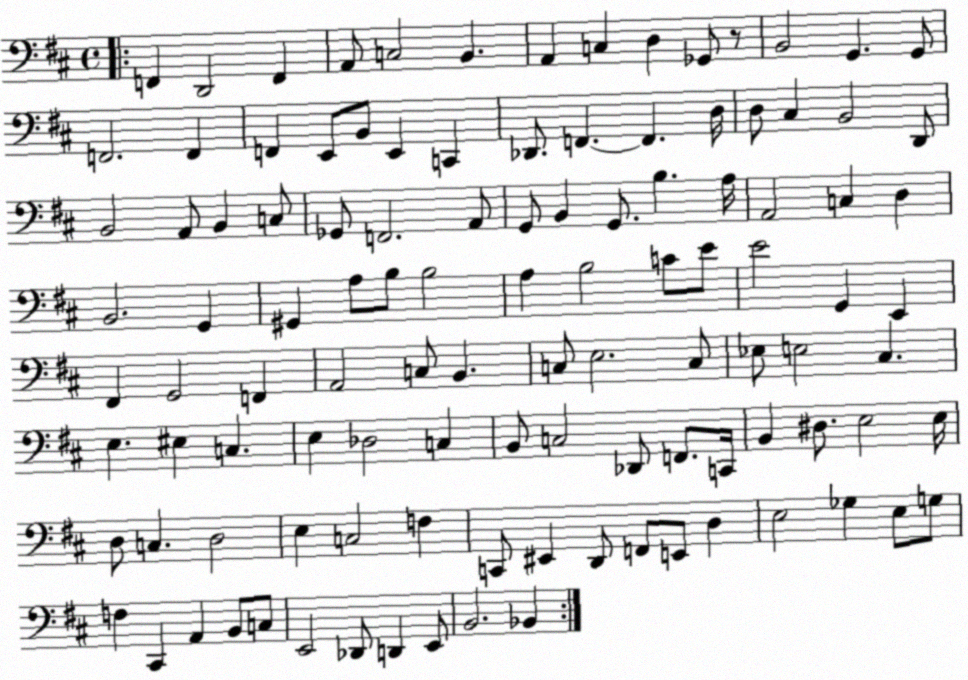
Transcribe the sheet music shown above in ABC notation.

X:1
T:
M:C
L:1/8
K:D clef=bass
|: =F,,2 D,,4 =F,,2 | A,, =C,4 B,,3 | A,,2 =C,2 D,2 _G,, z | B,,4 G,,3 G,, |
=F,,6 =F,,2 | =F,,2 E,, B,, E,,2 =C,,2 | _D,,3/2 =F,,3- =F,,3 =D,/2 | D, C,2 B,,4 D,, |
B,,4 A,, B,,2 =C, | _G,, =F,,6 A,, | G,, B,,2 G,,3/2 B,3 A,/2 | A,,4 =C,2 D,2 |
B,,6 G,,2 | ^G,,2 A, B, B,4 | A,2 B,4 =C E | E4 G,,2 E,,2 |
F,,2 G,,4 =F,,2 | A,,4 =C, B,,3 | =C, E,6 =C, | _E, =E,4 C,3 |
E,3 ^E,2 =C,3 | E,2 _D,4 =C,2 | B,, =C,4 _D,, =F,,3/2 =C,,/2 | B,,2 ^D,3/2 E,4 E,/2 |
D, =C,3 D,4 | E,2 =C,4 =F,2 | =C,, ^E,,2 D,, =F,, =E,, D,2 | E,4 _G,2 E, =G, |
=F,2 C,,2 A,,2 B,, =C, | E,,4 _D,, =D,,2 E,, | B,,6 _B,,2 :|